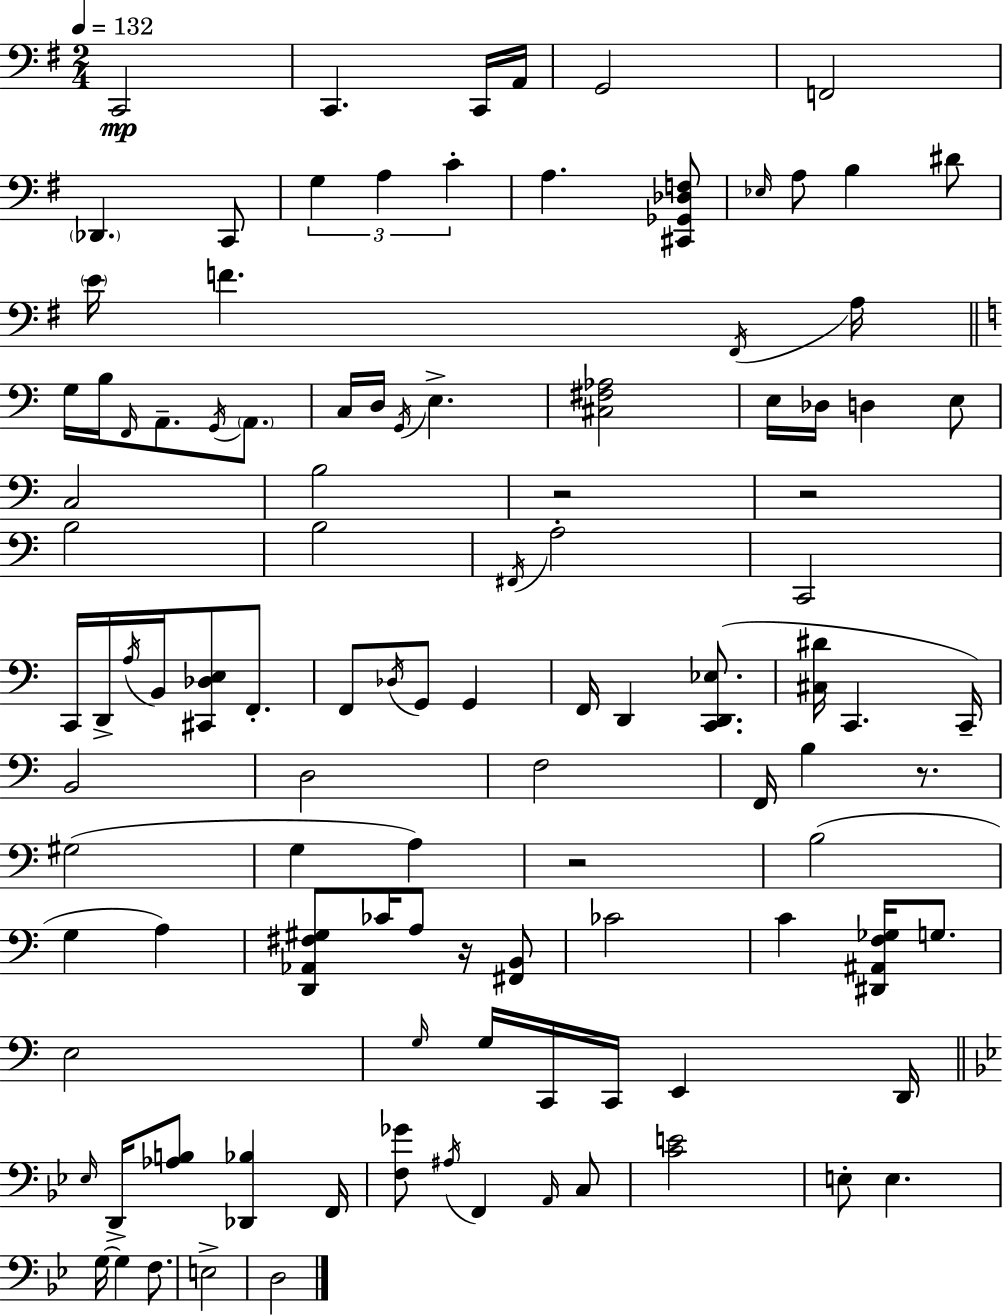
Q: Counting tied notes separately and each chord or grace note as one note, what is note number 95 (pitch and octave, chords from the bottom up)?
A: C3